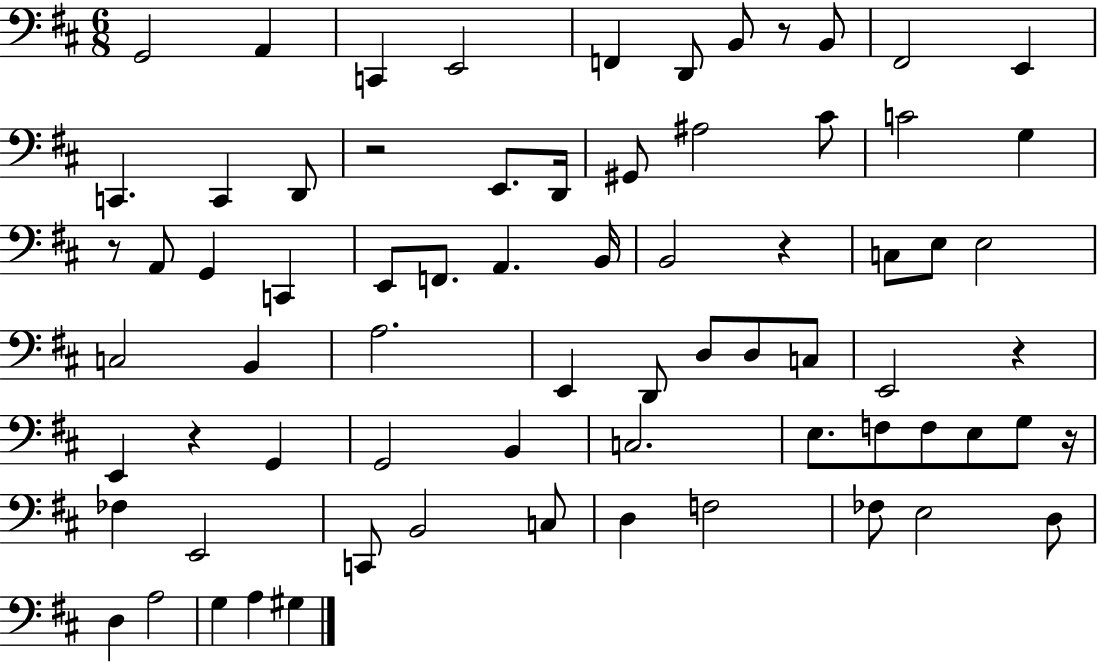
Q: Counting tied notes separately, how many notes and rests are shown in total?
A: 72